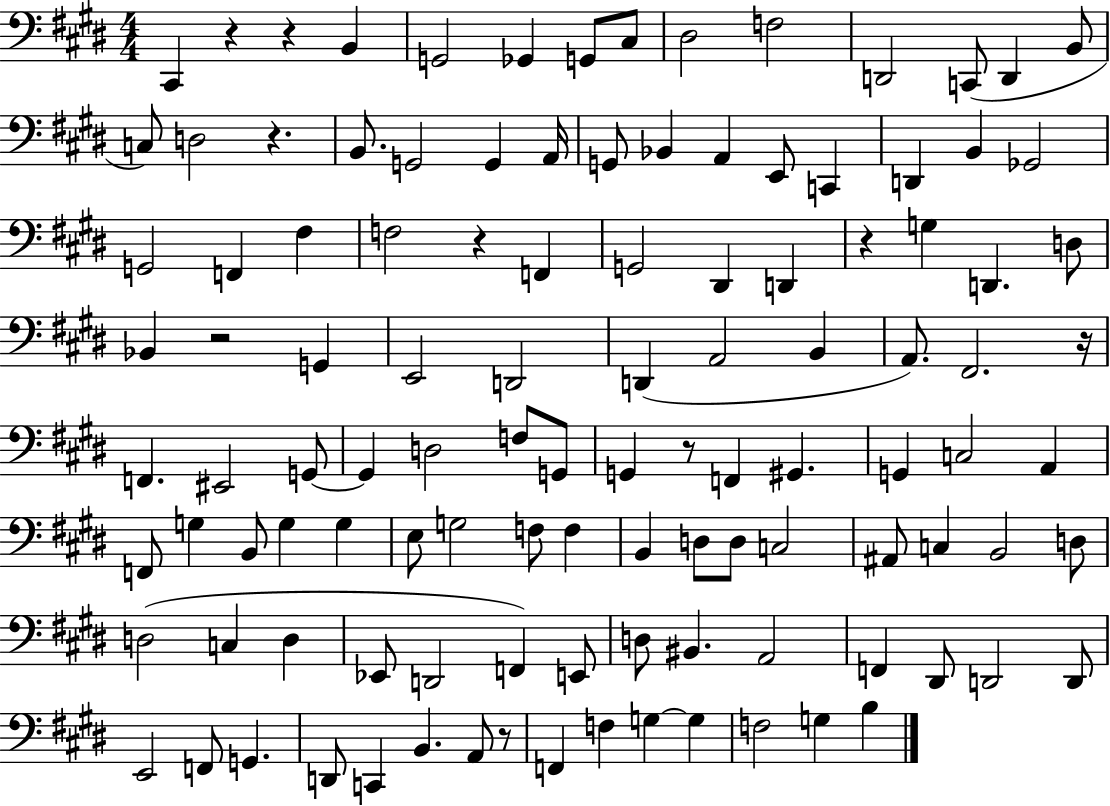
C#2/q R/q R/q B2/q G2/h Gb2/q G2/e C#3/e D#3/h F3/h D2/h C2/e D2/q B2/e C3/e D3/h R/q. B2/e. G2/h G2/q A2/s G2/e Bb2/q A2/q E2/e C2/q D2/q B2/q Gb2/h G2/h F2/q F#3/q F3/h R/q F2/q G2/h D#2/q D2/q R/q G3/q D2/q. D3/e Bb2/q R/h G2/q E2/h D2/h D2/q A2/h B2/q A2/e. F#2/h. R/s F2/q. E#2/h G2/e G2/q D3/h F3/e G2/e G2/q R/e F2/q G#2/q. G2/q C3/h A2/q F2/e G3/q B2/e G3/q G3/q E3/e G3/h F3/e F3/q B2/q D3/e D3/e C3/h A#2/e C3/q B2/h D3/e D3/h C3/q D3/q Eb2/e D2/h F2/q E2/e D3/e B#2/q. A2/h F2/q D#2/e D2/h D2/e E2/h F2/e G2/q. D2/e C2/q B2/q. A2/e R/e F2/q F3/q G3/q G3/q F3/h G3/q B3/q